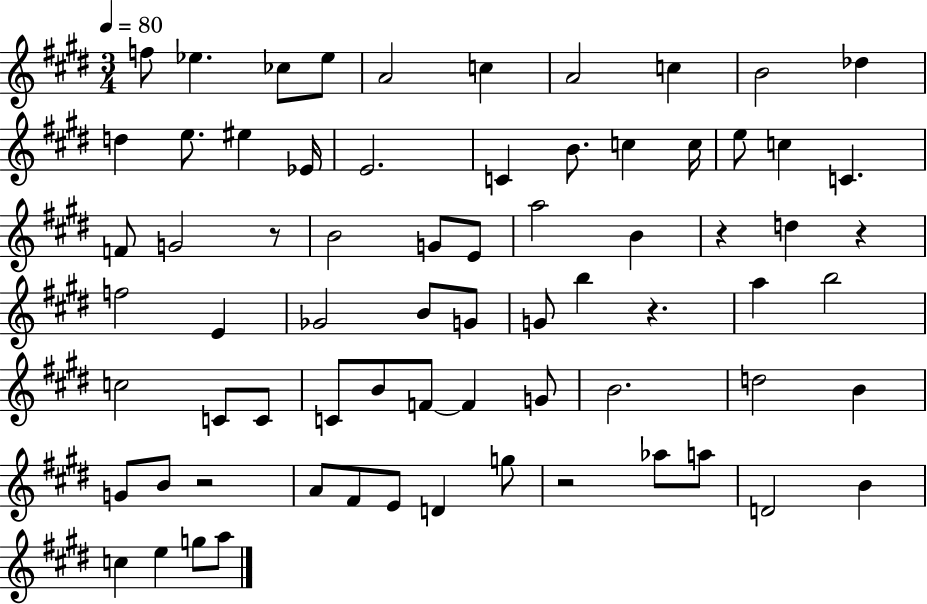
F5/e Eb5/q. Cb5/e Eb5/e A4/h C5/q A4/h C5/q B4/h Db5/q D5/q E5/e. E#5/q Eb4/s E4/h. C4/q B4/e. C5/q C5/s E5/e C5/q C4/q. F4/e G4/h R/e B4/h G4/e E4/e A5/h B4/q R/q D5/q R/q F5/h E4/q Gb4/h B4/e G4/e G4/e B5/q R/q. A5/q B5/h C5/h C4/e C4/e C4/e B4/e F4/e F4/q G4/e B4/h. D5/h B4/q G4/e B4/e R/h A4/e F#4/e E4/e D4/q G5/e R/h Ab5/e A5/e D4/h B4/q C5/q E5/q G5/e A5/e